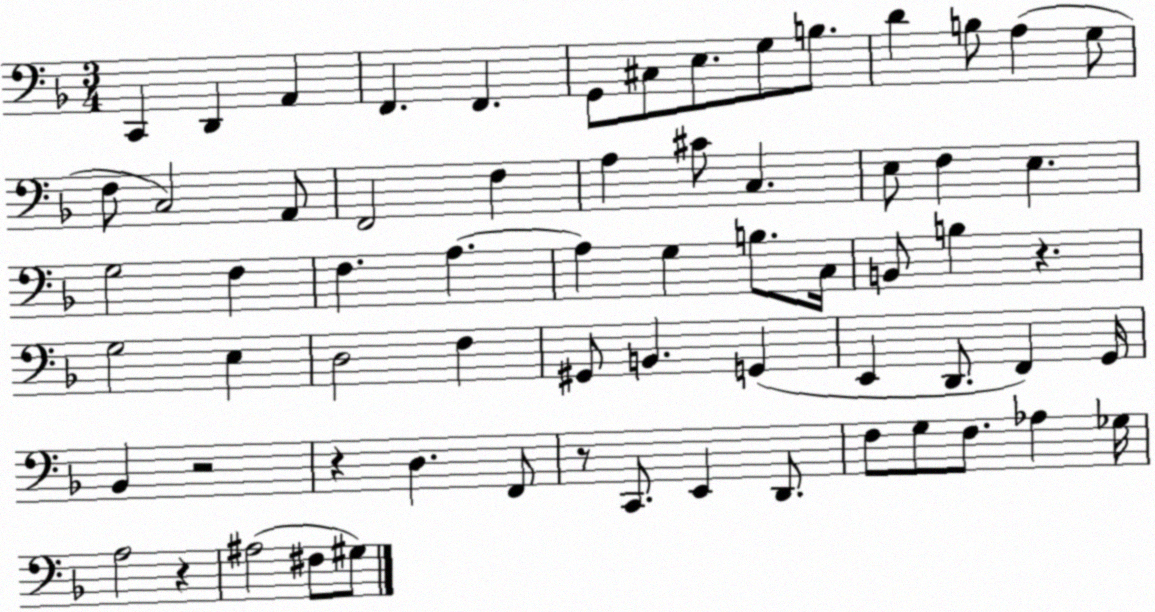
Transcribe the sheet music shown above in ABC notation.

X:1
T:
M:3/4
L:1/8
K:F clef=bass
C,,2 D,,2 A,,2 | F,,3 F,,3 | G,, ^C, E,3/2 G, =B,3/2 | D2 =B, (A,2 G, |
F, C,4) A,, | F,,4 F,2 | A,2 ^C =C,3 | E, F,2 E,3 |
G,4 F,2 | F,3 A,3- | A,2 G,2 =B,3/2 C,/2 | =B,, =B,2 z3 |
G,4 E,2 | D,4 F,2 | ^G,, =B,,3 (=G,,2 | E,,2 D,,3/2 F,,2) G,,/2 |
B,,2 z4 | z2 D,3 F,, | z C,,3/2 E,,2 D,,3/2 | F, G, F,3/2 _A,2 _G,/2 |
A,4 z2 | (^A,4 ^F, ^G,) |]